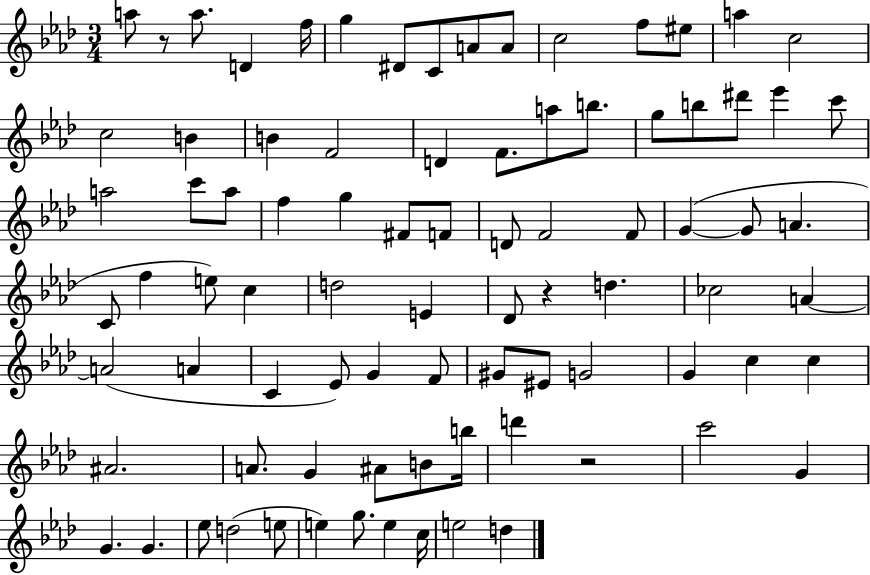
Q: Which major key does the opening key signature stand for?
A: Ab major